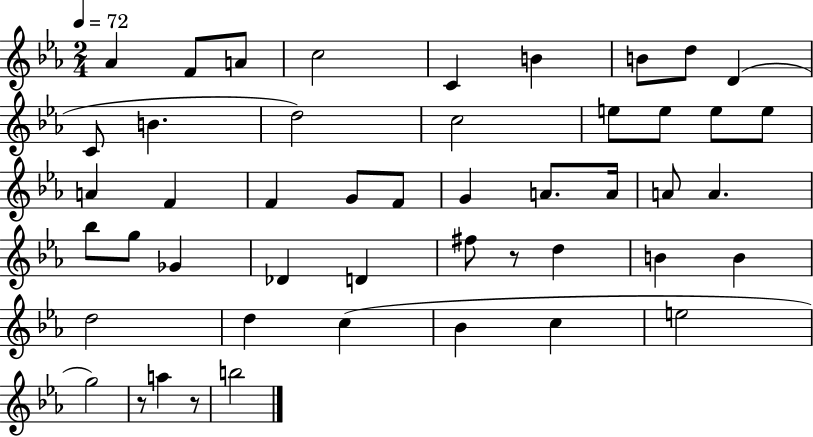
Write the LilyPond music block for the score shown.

{
  \clef treble
  \numericTimeSignature
  \time 2/4
  \key ees \major
  \tempo 4 = 72
  aes'4 f'8 a'8 | c''2 | c'4 b'4 | b'8 d''8 d'4( | \break c'8 b'4. | d''2) | c''2 | e''8 e''8 e''8 e''8 | \break a'4 f'4 | f'4 g'8 f'8 | g'4 a'8. a'16 | a'8 a'4. | \break bes''8 g''8 ges'4 | des'4 d'4 | fis''8 r8 d''4 | b'4 b'4 | \break d''2 | d''4 c''4( | bes'4 c''4 | e''2 | \break g''2) | r8 a''4 r8 | b''2 | \bar "|."
}